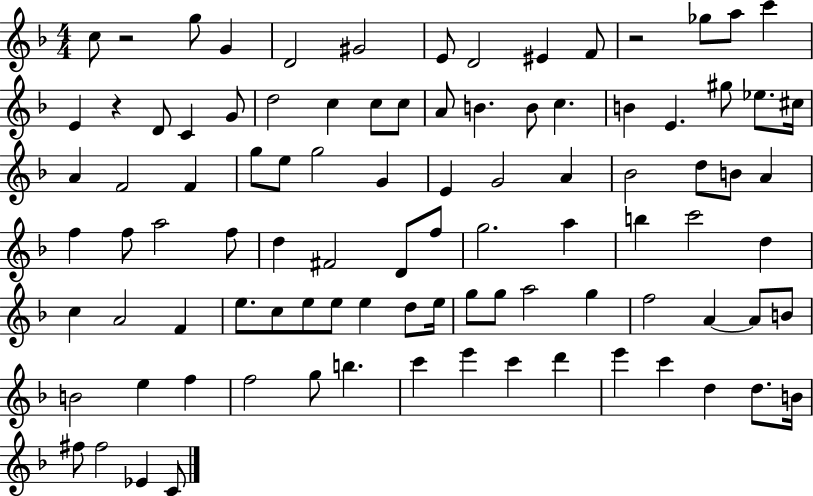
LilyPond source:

{
  \clef treble
  \numericTimeSignature
  \time 4/4
  \key f \major
  c''8 r2 g''8 g'4 | d'2 gis'2 | e'8 d'2 eis'4 f'8 | r2 ges''8 a''8 c'''4 | \break e'4 r4 d'8 c'4 g'8 | d''2 c''4 c''8 c''8 | a'8 b'4. b'8 c''4. | b'4 e'4. gis''8 ees''8. cis''16 | \break a'4 f'2 f'4 | g''8 e''8 g''2 g'4 | e'4 g'2 a'4 | bes'2 d''8 b'8 a'4 | \break f''4 f''8 a''2 f''8 | d''4 fis'2 d'8 f''8 | g''2. a''4 | b''4 c'''2 d''4 | \break c''4 a'2 f'4 | e''8. c''8 e''8 e''8 e''4 d''8 e''16 | g''8 g''8 a''2 g''4 | f''2 a'4~ a'8 b'8 | \break b'2 e''4 f''4 | f''2 g''8 b''4. | c'''4 e'''4 c'''4 d'''4 | e'''4 c'''4 d''4 d''8. b'16 | \break fis''8 fis''2 ees'4 c'8 | \bar "|."
}